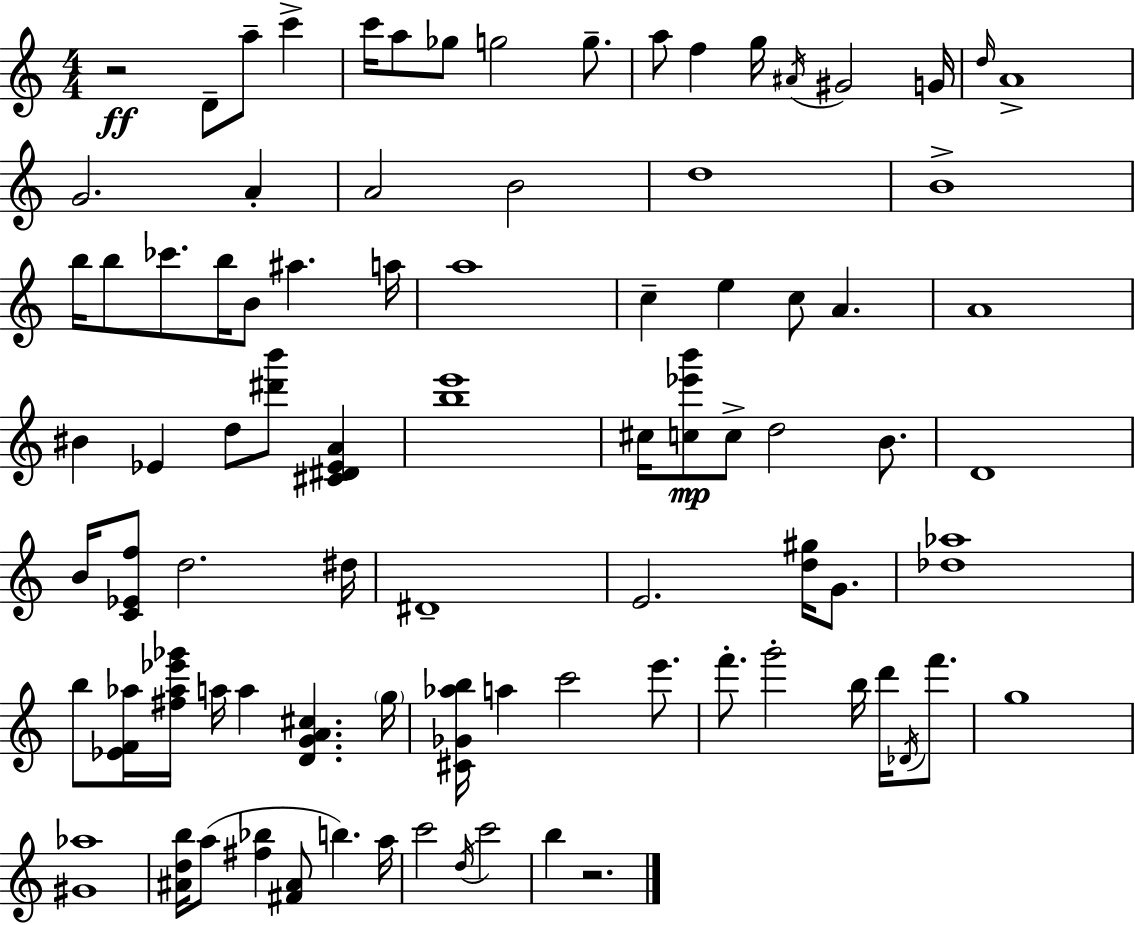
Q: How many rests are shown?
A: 2